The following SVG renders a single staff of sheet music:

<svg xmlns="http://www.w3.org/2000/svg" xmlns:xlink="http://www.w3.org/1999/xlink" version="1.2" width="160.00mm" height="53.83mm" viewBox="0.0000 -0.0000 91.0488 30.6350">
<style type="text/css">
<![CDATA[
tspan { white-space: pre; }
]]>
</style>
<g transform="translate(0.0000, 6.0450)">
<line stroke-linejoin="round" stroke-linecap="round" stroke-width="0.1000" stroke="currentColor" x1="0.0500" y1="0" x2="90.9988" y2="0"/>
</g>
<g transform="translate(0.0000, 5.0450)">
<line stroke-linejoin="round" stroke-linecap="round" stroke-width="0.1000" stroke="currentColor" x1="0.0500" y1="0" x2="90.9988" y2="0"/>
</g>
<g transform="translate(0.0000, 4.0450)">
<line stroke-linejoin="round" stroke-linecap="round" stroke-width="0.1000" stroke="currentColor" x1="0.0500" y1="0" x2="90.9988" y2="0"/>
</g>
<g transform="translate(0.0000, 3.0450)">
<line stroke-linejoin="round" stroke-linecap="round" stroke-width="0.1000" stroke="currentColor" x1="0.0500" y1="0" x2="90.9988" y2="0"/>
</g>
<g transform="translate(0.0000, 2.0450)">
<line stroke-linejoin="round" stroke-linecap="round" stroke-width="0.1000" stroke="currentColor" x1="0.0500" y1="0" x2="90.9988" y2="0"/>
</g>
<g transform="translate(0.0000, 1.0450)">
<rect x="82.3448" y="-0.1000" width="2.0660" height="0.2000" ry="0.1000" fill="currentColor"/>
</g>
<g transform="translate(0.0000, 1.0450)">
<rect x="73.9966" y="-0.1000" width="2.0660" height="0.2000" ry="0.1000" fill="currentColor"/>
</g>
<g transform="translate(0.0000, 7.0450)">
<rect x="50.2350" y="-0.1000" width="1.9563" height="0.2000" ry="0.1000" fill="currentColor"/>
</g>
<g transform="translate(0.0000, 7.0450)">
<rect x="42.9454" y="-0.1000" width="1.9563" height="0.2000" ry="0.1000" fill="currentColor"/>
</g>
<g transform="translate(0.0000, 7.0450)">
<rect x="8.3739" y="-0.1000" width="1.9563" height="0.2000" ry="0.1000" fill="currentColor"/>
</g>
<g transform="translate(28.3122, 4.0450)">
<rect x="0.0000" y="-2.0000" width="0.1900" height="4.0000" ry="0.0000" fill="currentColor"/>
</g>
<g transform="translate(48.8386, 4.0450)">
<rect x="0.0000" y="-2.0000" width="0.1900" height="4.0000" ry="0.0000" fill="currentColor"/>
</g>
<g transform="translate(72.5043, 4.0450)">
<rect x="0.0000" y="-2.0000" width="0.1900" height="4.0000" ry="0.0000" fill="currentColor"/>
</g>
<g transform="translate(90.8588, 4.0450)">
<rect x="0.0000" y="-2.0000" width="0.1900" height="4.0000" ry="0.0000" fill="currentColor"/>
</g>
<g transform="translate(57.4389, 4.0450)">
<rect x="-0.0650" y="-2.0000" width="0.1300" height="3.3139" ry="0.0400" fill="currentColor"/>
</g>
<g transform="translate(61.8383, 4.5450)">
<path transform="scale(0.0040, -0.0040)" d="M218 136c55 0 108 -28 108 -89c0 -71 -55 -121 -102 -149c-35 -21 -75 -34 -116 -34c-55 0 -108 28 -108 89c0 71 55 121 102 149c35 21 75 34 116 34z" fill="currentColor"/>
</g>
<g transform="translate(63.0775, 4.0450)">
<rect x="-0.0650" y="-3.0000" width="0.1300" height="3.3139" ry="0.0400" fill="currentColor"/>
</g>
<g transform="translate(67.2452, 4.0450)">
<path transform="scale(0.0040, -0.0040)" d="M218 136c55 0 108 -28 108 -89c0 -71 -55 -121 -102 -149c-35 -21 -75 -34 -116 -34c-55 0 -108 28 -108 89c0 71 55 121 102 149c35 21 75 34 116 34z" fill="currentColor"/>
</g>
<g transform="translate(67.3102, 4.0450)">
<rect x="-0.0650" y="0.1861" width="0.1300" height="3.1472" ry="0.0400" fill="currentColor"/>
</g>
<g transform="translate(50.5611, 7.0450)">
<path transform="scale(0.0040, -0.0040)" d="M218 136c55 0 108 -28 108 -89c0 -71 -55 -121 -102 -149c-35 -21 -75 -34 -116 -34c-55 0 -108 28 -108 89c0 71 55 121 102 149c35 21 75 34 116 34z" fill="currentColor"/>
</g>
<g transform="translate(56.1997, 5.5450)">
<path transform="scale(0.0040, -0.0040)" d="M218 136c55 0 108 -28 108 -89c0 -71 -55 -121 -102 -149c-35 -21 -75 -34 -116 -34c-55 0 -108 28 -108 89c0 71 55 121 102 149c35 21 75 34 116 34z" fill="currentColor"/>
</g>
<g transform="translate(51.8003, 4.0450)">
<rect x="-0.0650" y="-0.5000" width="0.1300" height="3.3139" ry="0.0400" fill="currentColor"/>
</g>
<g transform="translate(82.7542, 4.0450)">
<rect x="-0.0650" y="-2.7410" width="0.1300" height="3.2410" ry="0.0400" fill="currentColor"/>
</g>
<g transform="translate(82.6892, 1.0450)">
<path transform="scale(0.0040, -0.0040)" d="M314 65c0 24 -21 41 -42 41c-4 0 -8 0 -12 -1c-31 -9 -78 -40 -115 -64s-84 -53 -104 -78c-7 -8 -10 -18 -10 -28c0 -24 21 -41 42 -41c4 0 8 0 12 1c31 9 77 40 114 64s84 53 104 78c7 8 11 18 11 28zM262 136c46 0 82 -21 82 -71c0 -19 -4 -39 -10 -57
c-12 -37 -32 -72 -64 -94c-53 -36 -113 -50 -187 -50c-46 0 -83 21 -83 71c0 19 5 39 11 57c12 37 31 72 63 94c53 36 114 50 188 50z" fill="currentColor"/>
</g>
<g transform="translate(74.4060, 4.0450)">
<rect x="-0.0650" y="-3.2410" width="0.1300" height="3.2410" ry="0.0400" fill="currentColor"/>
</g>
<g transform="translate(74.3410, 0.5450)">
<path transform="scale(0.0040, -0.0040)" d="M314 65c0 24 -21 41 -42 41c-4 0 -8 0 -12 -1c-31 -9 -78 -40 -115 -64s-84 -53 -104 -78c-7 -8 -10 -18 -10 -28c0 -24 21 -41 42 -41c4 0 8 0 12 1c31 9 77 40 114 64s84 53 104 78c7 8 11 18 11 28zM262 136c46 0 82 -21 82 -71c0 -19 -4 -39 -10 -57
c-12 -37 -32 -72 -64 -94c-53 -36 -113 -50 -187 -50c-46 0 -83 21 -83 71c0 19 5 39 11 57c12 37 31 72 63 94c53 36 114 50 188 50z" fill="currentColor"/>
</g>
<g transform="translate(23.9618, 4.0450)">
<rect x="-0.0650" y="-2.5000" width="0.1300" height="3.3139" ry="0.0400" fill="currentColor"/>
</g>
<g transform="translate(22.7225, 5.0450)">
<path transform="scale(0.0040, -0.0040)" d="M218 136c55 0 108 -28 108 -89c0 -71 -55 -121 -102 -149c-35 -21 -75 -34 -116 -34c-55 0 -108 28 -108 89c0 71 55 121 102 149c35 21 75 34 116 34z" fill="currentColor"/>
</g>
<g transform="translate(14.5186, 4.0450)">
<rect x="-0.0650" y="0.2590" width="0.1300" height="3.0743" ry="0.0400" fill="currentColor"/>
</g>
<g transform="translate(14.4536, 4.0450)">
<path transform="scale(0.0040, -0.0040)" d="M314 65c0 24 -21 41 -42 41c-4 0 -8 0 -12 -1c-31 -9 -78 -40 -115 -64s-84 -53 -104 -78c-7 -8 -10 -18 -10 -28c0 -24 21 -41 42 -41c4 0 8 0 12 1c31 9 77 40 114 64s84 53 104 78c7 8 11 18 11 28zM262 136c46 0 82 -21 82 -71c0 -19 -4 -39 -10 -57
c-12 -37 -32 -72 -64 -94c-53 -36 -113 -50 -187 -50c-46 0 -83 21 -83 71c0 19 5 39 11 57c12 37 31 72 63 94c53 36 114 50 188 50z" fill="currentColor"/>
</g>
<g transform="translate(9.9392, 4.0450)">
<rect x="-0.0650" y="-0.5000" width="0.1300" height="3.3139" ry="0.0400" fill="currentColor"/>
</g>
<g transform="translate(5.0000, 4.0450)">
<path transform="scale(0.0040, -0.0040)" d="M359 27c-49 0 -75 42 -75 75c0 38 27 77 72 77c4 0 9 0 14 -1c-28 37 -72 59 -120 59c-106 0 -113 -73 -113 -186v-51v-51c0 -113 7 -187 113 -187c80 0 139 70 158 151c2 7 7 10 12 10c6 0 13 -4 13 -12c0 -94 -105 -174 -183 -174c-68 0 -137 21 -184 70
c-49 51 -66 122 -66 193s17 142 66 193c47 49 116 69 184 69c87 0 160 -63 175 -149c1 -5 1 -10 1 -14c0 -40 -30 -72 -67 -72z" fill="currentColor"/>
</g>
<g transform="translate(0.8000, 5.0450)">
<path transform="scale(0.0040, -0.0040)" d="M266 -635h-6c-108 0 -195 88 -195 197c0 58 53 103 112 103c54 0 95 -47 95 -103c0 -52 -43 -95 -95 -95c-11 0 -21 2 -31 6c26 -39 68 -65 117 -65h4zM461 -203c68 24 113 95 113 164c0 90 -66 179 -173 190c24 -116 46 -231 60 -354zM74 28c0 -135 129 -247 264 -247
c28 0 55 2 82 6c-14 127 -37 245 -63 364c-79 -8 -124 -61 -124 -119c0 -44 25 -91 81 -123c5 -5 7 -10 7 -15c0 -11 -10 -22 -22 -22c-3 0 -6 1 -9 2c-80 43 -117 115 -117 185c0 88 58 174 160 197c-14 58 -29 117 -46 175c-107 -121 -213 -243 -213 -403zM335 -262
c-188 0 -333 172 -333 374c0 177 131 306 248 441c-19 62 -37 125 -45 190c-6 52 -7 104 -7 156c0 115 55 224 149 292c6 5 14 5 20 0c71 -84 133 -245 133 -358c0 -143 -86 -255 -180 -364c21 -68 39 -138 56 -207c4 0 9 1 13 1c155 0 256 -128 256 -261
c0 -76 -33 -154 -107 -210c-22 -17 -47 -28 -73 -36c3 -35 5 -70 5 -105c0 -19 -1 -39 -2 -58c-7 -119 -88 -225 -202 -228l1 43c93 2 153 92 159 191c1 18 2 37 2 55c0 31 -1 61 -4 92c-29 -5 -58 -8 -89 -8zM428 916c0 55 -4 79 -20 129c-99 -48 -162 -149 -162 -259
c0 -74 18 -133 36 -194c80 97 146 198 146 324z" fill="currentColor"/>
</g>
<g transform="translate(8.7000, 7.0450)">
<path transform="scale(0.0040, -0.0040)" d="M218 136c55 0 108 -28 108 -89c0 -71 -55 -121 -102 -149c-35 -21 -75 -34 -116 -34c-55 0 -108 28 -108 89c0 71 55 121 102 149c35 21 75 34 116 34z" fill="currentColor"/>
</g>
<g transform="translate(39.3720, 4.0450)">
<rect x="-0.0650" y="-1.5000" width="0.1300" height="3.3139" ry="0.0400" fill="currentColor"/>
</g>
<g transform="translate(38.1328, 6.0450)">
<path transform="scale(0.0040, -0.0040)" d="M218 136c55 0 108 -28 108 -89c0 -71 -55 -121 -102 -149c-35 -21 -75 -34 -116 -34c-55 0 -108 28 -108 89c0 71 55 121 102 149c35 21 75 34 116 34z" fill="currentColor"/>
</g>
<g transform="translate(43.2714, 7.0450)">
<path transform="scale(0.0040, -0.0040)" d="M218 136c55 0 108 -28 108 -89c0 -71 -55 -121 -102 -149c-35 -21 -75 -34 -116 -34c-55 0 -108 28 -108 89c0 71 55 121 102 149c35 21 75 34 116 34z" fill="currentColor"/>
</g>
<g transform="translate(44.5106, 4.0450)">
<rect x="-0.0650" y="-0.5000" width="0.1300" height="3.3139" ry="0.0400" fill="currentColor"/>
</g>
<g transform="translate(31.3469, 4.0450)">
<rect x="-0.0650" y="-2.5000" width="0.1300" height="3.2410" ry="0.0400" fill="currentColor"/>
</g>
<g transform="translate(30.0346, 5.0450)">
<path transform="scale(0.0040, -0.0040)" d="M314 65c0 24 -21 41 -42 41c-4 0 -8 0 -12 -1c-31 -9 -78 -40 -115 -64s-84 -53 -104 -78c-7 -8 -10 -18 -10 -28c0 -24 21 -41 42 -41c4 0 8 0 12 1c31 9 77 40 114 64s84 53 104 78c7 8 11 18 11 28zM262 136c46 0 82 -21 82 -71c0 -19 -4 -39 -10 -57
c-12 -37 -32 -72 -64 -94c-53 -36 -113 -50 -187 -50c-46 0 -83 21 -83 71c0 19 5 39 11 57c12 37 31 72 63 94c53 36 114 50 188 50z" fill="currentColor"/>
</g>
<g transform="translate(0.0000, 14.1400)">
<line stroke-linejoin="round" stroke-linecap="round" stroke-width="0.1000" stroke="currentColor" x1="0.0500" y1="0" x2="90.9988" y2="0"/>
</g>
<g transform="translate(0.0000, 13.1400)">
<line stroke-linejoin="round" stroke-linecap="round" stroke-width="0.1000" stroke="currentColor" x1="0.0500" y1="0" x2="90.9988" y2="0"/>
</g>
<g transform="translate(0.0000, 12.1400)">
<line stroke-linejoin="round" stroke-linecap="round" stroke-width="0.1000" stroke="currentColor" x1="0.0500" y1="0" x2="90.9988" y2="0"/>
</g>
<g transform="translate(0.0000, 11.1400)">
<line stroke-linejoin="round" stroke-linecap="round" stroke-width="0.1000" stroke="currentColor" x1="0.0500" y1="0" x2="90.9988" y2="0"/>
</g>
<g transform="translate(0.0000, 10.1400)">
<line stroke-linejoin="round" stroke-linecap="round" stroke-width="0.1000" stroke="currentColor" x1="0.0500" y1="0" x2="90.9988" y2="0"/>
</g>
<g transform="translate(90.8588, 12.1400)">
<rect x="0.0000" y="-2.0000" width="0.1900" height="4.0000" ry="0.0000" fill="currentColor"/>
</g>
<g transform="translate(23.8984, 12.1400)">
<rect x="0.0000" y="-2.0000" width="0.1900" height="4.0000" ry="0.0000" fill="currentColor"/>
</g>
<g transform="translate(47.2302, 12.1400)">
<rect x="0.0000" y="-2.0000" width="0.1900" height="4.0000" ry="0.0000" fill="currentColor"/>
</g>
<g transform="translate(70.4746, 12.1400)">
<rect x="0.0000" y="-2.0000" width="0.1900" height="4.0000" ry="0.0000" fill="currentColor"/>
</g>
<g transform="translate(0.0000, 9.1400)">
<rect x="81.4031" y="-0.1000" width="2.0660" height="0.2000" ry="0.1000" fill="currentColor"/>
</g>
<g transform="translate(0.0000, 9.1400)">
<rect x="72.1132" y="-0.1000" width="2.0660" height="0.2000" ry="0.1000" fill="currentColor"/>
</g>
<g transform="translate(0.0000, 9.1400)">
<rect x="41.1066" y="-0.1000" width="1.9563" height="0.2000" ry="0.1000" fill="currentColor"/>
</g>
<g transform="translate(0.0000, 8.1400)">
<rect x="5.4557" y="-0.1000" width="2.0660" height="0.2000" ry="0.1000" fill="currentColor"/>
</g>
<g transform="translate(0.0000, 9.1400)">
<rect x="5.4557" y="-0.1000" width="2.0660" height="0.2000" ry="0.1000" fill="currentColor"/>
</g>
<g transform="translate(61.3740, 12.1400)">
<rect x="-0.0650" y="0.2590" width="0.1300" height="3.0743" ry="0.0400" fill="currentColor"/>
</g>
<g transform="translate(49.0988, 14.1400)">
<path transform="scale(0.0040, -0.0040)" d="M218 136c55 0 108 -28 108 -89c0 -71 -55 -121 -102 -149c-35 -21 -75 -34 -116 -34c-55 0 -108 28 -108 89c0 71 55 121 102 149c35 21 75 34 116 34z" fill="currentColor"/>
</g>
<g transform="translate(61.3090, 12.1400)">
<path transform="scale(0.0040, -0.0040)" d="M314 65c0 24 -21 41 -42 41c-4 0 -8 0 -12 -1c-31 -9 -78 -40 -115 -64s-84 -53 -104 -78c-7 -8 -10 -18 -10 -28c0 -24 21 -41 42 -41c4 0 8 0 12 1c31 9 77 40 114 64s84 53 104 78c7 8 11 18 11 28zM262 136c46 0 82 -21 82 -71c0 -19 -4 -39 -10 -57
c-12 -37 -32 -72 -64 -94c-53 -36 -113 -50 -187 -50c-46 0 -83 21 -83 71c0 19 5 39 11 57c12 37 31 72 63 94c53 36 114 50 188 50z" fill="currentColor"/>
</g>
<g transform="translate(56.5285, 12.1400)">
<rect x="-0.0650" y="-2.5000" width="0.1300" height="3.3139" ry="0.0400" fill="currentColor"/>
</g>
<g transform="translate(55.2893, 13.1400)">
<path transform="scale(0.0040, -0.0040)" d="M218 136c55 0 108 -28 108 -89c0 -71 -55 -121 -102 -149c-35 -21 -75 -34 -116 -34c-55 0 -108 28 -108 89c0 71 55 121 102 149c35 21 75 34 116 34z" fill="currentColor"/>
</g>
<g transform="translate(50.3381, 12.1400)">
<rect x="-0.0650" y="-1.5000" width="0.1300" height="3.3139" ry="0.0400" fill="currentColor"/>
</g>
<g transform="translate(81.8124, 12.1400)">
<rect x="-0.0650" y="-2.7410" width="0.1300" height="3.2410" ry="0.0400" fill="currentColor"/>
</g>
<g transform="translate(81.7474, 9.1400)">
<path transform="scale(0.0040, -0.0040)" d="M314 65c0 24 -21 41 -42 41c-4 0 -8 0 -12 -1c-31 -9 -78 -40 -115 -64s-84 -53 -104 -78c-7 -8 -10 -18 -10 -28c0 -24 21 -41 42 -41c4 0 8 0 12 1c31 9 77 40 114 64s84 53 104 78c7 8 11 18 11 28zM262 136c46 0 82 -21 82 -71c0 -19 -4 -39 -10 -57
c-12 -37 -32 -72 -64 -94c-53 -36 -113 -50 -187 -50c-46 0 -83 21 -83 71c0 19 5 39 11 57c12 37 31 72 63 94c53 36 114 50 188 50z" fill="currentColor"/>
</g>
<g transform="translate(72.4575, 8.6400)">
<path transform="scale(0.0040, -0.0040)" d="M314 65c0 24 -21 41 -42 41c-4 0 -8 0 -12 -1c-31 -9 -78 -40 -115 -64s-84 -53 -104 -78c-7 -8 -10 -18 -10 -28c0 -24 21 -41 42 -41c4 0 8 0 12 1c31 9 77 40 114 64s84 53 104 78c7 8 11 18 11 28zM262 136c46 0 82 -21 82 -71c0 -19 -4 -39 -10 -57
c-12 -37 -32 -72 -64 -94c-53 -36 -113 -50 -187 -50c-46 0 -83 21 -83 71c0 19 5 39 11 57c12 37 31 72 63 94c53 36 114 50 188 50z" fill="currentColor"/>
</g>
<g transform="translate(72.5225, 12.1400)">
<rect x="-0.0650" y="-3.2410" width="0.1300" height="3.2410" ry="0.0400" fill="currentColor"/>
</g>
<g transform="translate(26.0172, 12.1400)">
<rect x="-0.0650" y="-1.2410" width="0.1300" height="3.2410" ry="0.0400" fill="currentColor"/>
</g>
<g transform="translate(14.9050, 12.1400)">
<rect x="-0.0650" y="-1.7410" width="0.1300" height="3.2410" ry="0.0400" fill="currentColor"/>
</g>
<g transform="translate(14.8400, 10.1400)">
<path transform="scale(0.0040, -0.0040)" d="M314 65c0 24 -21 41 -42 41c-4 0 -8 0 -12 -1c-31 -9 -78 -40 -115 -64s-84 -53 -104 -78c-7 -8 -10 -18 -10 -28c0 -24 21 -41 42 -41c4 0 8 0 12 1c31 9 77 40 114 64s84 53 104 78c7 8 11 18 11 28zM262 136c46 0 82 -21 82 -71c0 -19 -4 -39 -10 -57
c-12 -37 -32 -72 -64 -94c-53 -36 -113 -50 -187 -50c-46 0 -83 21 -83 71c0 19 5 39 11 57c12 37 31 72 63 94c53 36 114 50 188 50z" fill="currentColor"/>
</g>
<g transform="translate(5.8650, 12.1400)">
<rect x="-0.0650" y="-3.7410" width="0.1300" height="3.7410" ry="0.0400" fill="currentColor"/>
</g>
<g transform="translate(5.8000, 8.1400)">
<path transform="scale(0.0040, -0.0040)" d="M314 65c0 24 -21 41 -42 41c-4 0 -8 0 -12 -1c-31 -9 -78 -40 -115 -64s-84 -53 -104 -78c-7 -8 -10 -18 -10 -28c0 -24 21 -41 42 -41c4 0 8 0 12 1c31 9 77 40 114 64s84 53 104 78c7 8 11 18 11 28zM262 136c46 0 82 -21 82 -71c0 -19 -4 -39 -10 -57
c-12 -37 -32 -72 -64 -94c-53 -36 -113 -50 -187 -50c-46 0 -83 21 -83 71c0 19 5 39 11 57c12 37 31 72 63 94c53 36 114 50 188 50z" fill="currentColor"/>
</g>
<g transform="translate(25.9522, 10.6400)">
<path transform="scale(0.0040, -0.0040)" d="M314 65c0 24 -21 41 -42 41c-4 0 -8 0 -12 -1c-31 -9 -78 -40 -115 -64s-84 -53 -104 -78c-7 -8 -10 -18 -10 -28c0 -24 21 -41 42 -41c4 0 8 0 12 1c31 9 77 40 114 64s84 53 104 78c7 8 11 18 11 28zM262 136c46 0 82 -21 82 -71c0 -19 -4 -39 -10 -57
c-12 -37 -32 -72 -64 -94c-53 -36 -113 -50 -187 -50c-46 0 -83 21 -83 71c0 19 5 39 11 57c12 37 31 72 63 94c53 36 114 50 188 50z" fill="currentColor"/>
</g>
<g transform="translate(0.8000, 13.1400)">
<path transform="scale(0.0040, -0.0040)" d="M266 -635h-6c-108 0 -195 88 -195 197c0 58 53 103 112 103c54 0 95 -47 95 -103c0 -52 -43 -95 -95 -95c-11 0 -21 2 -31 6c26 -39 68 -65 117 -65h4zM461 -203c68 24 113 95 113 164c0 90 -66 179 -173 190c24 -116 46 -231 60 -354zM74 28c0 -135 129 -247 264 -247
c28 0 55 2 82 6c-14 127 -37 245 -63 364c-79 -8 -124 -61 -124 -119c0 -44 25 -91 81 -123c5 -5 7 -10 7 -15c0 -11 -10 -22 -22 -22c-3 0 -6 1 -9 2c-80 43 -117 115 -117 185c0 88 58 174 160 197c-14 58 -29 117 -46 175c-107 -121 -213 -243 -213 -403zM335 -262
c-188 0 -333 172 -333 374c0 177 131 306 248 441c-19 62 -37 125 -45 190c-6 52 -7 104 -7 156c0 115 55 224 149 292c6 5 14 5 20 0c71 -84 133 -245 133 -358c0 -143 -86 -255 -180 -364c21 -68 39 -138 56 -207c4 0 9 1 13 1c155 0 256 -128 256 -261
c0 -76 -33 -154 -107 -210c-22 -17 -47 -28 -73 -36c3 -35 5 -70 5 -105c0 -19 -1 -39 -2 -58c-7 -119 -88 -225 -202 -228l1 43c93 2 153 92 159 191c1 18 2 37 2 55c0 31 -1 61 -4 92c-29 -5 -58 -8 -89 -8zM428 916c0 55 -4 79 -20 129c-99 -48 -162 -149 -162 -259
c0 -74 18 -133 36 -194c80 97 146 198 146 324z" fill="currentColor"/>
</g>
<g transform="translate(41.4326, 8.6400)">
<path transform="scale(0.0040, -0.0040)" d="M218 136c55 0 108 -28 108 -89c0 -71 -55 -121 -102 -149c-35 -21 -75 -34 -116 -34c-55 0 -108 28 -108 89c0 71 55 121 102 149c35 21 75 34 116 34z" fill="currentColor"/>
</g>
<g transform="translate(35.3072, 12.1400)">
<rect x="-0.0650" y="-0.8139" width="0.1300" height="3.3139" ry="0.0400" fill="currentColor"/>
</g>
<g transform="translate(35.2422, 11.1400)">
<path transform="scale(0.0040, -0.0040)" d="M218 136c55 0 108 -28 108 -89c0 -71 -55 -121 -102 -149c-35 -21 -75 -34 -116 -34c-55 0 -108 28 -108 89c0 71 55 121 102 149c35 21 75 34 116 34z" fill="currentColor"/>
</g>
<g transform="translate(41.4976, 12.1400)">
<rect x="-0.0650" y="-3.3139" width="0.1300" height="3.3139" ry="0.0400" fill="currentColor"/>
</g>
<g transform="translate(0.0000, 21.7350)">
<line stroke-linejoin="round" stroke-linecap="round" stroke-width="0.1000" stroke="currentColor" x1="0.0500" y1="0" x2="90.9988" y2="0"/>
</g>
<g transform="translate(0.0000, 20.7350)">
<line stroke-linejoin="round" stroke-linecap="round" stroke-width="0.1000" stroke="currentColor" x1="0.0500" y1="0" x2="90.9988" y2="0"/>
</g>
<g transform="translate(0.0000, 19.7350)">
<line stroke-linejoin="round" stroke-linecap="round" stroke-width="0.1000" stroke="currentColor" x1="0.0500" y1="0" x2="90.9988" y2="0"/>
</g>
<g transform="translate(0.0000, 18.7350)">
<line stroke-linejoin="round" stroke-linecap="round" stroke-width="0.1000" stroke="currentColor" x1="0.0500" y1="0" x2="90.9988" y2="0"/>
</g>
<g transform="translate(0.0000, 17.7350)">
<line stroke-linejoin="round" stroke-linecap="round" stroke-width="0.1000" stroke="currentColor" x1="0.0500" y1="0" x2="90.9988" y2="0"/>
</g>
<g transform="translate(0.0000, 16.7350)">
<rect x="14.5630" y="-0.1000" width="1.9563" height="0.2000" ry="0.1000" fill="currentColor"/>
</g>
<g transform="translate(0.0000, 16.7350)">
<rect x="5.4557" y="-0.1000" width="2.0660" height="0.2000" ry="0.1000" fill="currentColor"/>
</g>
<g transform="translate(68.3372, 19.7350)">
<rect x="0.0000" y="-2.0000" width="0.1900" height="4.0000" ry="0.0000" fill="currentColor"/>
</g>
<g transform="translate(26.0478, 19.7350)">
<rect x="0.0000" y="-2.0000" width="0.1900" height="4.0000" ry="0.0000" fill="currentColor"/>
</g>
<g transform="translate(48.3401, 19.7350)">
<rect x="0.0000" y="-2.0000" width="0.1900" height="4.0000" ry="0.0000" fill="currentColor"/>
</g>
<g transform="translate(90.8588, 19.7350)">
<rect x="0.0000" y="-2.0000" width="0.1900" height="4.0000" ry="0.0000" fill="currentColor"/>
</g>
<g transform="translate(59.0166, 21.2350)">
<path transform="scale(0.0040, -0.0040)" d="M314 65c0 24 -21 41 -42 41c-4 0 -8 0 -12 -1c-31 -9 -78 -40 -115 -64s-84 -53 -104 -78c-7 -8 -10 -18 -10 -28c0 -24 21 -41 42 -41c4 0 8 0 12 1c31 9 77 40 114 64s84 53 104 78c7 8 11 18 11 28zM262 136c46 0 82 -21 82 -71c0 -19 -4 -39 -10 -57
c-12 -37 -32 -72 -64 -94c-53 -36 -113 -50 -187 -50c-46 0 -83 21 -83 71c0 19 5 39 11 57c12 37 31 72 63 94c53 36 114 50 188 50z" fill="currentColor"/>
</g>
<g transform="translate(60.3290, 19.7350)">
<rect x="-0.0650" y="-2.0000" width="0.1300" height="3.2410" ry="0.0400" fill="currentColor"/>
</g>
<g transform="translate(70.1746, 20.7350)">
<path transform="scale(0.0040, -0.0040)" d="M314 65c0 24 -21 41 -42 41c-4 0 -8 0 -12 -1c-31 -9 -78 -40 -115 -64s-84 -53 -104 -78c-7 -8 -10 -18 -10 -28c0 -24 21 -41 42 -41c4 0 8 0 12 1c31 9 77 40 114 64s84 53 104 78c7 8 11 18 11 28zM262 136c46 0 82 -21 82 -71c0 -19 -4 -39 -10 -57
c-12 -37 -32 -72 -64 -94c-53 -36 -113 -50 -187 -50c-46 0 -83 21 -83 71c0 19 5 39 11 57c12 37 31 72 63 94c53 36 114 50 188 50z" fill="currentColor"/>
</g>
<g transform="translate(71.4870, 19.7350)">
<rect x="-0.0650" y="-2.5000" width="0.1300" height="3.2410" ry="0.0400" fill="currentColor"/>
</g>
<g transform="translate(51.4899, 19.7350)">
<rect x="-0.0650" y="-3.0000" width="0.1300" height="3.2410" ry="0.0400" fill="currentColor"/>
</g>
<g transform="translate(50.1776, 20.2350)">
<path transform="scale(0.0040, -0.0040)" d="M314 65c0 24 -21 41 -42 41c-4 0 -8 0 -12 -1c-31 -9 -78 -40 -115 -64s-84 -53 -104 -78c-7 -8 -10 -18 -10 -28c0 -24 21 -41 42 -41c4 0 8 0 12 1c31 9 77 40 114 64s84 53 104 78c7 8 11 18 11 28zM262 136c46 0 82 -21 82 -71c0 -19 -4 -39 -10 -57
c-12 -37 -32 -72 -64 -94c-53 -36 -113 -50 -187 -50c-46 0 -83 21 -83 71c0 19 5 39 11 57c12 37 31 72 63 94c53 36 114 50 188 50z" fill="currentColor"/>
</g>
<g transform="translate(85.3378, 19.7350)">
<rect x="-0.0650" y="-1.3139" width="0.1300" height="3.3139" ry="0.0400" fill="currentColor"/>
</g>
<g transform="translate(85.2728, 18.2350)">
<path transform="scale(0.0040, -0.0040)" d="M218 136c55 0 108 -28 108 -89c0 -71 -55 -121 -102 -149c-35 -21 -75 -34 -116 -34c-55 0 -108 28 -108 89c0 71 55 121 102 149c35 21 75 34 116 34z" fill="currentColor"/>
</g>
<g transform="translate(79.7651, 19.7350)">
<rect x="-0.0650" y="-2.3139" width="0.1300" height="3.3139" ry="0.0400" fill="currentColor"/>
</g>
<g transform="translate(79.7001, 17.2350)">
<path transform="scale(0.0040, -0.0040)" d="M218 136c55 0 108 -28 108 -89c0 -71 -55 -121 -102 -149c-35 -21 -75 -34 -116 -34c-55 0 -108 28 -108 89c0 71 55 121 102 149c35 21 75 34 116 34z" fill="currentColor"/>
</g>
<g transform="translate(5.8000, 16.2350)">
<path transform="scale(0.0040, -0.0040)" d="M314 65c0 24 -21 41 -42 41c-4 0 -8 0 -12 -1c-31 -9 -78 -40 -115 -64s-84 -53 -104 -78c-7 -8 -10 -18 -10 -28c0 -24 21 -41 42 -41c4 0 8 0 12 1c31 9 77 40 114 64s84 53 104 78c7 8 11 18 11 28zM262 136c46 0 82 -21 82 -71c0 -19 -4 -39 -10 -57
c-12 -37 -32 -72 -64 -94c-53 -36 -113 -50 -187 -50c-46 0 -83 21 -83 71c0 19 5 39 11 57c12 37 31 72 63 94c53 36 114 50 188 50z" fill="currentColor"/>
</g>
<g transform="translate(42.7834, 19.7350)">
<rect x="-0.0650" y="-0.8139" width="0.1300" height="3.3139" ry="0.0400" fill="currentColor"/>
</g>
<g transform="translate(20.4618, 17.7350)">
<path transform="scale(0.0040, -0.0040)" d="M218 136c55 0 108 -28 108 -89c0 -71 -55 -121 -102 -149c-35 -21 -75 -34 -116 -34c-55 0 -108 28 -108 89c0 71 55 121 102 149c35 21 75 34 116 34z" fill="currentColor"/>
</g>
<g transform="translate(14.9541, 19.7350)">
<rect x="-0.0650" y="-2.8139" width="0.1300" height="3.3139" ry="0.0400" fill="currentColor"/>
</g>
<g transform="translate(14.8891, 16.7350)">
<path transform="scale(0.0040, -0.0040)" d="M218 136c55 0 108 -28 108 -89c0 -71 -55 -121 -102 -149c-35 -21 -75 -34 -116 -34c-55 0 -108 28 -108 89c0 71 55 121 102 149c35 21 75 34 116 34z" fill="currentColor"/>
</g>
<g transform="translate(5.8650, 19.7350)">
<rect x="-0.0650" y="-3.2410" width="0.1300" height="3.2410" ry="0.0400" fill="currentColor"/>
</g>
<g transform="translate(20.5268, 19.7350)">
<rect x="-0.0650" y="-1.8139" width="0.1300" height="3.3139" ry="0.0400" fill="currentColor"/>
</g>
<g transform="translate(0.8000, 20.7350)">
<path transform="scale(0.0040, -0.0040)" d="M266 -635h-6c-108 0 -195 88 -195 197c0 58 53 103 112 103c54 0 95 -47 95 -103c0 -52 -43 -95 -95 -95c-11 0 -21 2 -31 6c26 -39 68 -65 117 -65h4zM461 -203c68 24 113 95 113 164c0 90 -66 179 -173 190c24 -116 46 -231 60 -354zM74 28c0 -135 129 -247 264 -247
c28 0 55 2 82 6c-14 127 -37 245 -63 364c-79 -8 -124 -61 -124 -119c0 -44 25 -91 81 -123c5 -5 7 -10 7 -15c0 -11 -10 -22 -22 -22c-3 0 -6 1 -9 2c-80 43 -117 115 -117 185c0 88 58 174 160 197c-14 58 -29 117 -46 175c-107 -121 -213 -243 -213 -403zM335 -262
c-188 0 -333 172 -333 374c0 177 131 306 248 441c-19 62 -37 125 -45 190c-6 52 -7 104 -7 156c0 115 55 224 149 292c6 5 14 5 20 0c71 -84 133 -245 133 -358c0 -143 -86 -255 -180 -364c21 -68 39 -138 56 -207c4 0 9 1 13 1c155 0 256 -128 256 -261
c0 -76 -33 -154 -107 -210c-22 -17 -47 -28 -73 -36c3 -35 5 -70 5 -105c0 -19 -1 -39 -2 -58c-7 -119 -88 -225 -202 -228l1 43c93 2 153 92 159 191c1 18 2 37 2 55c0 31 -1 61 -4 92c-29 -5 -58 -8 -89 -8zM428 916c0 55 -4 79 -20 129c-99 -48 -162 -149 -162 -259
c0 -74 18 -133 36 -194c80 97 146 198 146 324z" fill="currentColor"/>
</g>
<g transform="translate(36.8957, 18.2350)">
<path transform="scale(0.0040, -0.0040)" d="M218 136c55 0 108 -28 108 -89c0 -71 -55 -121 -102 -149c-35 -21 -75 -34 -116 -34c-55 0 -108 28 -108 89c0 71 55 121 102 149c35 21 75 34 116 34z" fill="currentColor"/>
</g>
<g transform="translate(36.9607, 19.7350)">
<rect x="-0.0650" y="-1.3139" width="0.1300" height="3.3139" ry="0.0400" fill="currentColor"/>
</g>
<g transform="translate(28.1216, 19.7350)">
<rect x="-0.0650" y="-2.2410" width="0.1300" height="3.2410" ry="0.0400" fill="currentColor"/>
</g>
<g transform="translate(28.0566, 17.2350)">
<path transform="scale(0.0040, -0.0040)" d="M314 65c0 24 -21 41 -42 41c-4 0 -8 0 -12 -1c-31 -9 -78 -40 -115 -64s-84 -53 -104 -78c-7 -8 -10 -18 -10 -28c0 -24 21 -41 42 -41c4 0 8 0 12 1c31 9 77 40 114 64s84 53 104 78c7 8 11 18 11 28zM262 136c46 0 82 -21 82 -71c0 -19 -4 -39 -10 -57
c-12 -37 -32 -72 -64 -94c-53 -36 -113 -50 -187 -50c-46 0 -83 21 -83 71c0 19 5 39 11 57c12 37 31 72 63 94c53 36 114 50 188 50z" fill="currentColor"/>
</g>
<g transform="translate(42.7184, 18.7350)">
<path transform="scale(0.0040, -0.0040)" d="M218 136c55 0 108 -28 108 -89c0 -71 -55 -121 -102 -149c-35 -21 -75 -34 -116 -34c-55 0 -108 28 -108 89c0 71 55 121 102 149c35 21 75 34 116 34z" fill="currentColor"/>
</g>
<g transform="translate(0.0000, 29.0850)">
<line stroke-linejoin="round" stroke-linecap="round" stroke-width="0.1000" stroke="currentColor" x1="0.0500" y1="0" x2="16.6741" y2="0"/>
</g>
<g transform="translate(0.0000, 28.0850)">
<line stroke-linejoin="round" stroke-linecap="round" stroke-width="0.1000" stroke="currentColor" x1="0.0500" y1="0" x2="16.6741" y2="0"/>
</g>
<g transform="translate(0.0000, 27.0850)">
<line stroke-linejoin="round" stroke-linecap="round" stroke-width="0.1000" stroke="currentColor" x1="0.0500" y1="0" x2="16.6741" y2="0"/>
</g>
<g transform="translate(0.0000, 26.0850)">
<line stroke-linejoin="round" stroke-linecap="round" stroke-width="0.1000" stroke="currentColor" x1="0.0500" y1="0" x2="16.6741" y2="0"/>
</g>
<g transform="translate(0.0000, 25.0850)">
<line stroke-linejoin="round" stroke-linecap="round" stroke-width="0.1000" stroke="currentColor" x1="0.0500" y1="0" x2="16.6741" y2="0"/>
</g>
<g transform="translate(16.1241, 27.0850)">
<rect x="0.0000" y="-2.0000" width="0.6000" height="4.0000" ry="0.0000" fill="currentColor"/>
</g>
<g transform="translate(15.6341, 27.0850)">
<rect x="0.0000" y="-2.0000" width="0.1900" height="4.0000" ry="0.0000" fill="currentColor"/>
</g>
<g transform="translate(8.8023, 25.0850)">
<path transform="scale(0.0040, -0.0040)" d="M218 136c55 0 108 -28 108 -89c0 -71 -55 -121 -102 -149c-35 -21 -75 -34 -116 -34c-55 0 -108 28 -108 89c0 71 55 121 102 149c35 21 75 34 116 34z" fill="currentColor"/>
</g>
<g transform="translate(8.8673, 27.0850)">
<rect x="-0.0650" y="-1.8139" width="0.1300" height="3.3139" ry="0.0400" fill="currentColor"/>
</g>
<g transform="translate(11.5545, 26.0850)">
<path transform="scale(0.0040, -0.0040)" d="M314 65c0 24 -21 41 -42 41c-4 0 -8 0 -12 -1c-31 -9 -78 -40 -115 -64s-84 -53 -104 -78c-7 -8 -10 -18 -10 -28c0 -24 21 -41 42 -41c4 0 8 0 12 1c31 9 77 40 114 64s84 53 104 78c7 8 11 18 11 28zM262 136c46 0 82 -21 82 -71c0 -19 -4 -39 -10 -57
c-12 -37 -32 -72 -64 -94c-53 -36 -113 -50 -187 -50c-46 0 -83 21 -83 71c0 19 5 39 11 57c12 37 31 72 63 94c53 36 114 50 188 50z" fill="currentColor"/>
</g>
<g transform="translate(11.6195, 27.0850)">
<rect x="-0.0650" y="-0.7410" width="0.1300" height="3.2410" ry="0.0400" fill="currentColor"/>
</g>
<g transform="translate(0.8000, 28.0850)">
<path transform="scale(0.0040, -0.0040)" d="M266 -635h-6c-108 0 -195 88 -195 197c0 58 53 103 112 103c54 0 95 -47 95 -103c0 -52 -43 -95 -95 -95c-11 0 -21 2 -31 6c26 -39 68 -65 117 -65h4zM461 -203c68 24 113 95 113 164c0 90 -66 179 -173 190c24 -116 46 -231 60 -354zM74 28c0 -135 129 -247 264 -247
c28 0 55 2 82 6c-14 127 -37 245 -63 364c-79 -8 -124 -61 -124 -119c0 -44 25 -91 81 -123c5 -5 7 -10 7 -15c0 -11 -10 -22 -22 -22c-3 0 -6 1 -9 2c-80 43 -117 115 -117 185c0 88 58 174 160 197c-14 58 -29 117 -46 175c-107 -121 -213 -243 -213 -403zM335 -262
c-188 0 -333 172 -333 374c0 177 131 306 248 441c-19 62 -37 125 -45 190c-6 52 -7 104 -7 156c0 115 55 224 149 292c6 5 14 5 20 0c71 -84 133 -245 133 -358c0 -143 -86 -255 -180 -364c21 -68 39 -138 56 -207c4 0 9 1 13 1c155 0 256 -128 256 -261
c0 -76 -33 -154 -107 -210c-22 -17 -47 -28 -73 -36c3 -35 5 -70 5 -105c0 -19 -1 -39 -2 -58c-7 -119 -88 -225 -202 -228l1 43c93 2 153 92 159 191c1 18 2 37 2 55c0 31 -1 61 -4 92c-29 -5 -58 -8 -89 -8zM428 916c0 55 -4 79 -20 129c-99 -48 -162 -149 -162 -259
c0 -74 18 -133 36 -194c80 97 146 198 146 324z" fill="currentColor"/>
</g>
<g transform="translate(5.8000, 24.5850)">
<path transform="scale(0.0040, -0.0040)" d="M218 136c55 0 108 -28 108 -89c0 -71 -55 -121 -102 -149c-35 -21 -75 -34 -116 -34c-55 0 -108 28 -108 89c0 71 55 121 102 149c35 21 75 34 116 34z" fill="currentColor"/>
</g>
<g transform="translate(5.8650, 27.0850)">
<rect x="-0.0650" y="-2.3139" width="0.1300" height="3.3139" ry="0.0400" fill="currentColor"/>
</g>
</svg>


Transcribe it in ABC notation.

X:1
T:
M:C
L:1/8
K:C
C2 B4 G2 | G4 E2 C2 | C2 F2 A2 B2 | b4 a4 |
c'4 f4 | e4 d2 b2 | E2 G2 B4 | b4 a4 |
b4 a2 f2 | g4 e2 d2 | A4 F4 | G4 g2 e2 |
g2 f2 d4 |]